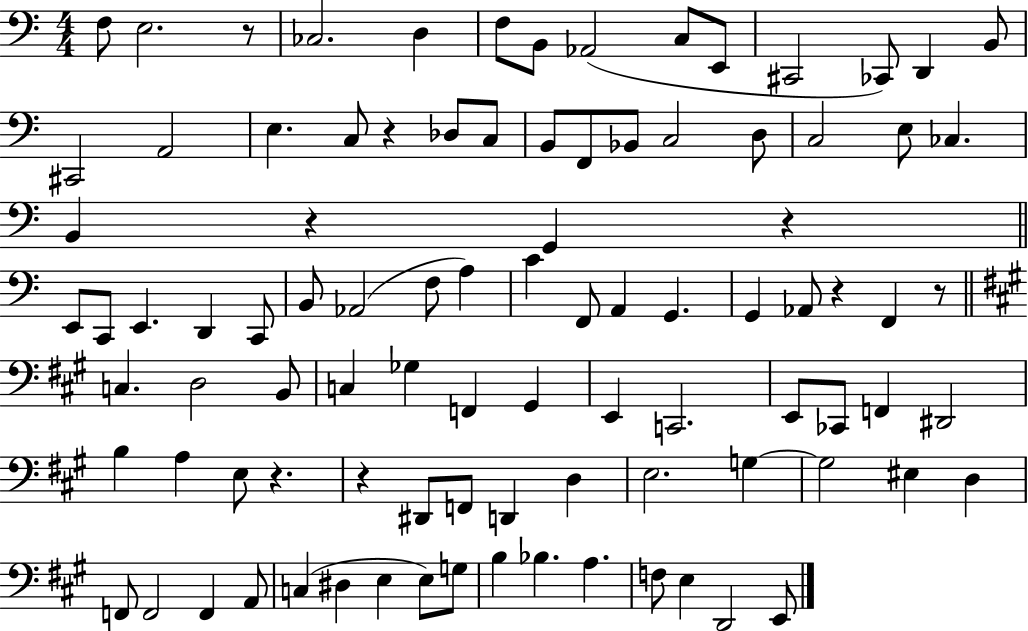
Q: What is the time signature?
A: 4/4